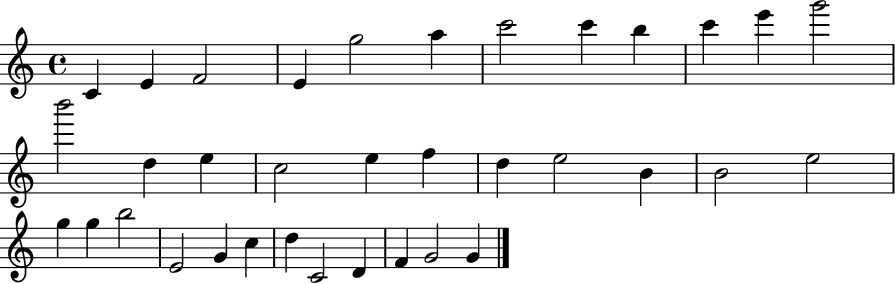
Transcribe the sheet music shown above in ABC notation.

X:1
T:
M:C
L:1/8
K:C
C2 E2 F4 | E2 g4 a2 | c'4 c'2 b2 | c'2 e'2 g'4 |
b'4 d2 e2 | c4 e2 f2 | d2 e4 B2 | B4 e4 |
g2 g2 b4 | E4 G2 c2 | d2 C4 D2 | F2 G4 G2 |]